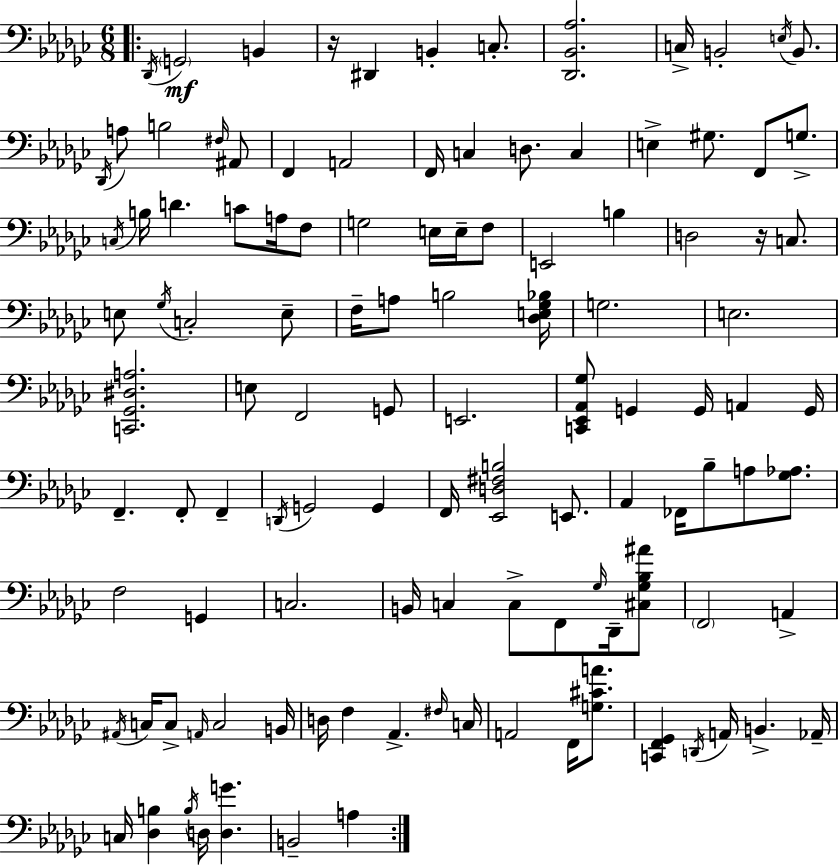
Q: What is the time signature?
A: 6/8